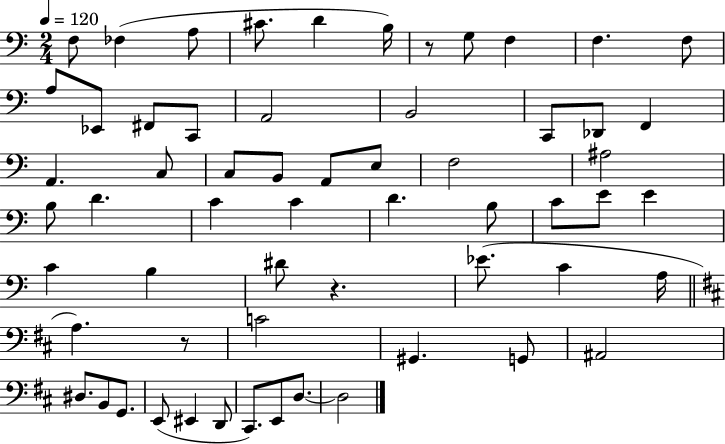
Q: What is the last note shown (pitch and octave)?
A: D3